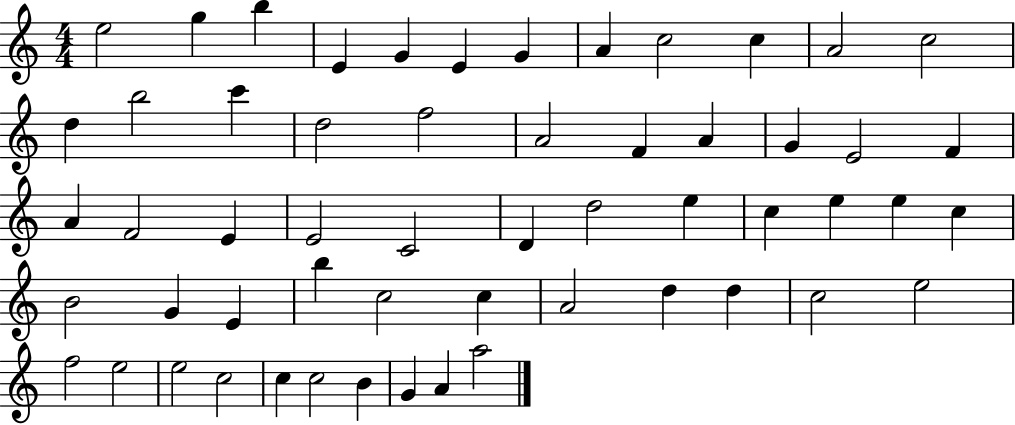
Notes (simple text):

E5/h G5/q B5/q E4/q G4/q E4/q G4/q A4/q C5/h C5/q A4/h C5/h D5/q B5/h C6/q D5/h F5/h A4/h F4/q A4/q G4/q E4/h F4/q A4/q F4/h E4/q E4/h C4/h D4/q D5/h E5/q C5/q E5/q E5/q C5/q B4/h G4/q E4/q B5/q C5/h C5/q A4/h D5/q D5/q C5/h E5/h F5/h E5/h E5/h C5/h C5/q C5/h B4/q G4/q A4/q A5/h